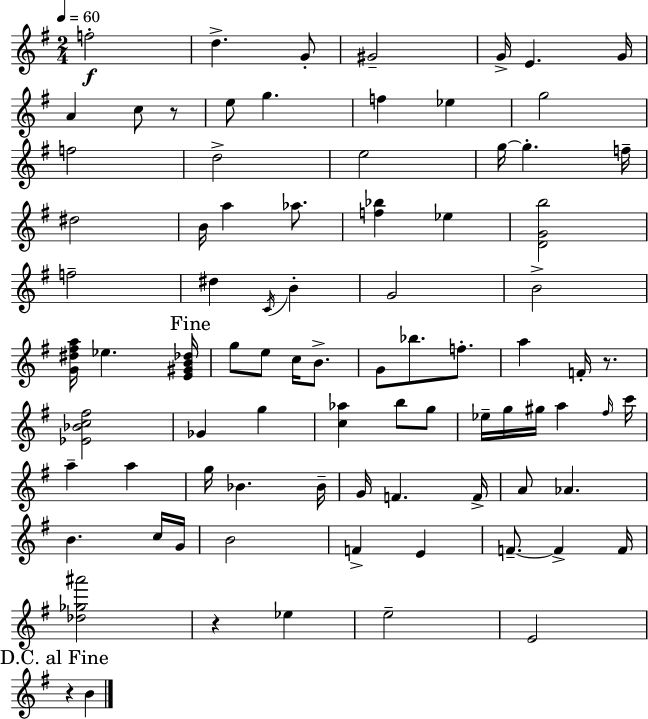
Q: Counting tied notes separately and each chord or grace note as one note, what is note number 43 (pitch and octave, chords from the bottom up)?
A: F5